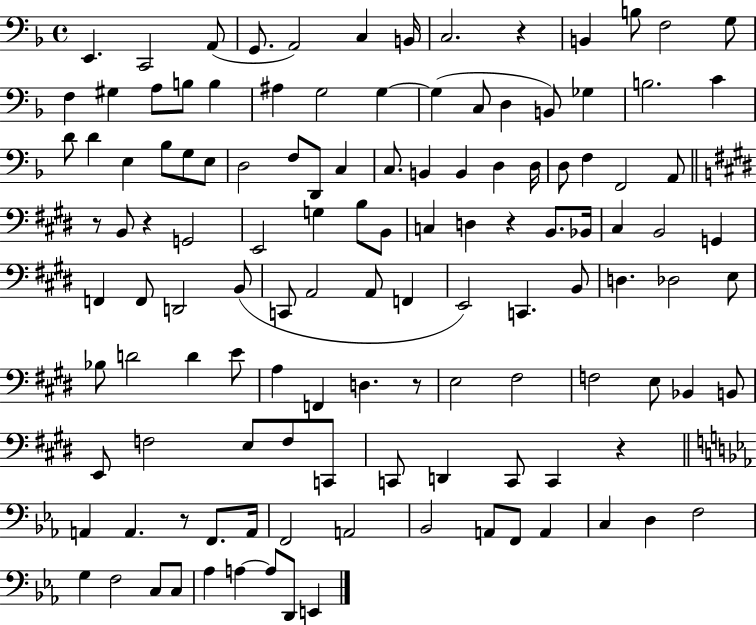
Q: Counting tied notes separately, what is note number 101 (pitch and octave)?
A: A2